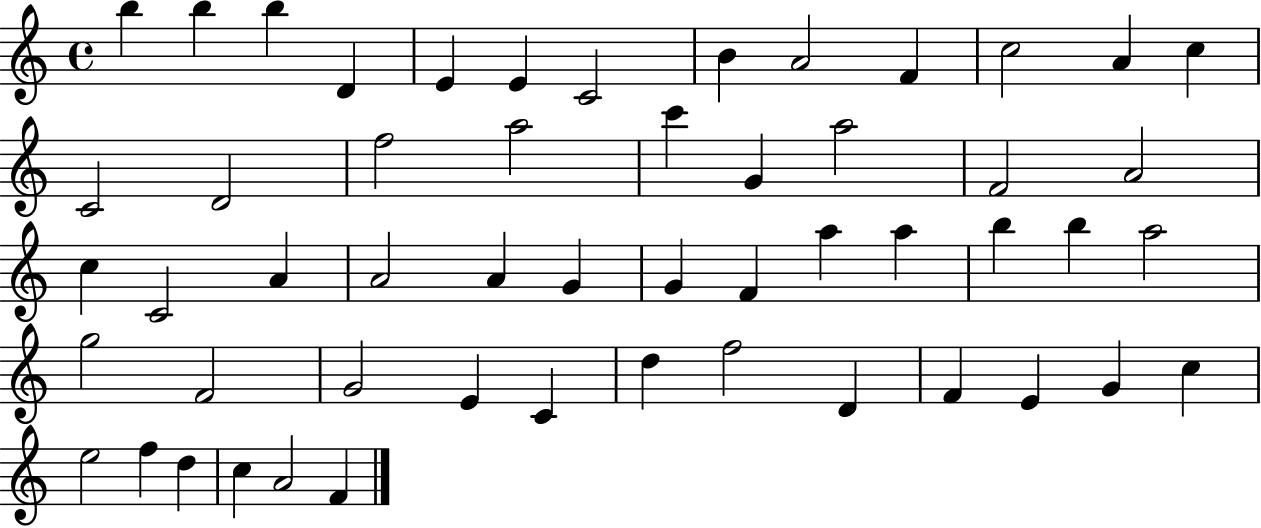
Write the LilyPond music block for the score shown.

{
  \clef treble
  \time 4/4
  \defaultTimeSignature
  \key c \major
  b''4 b''4 b''4 d'4 | e'4 e'4 c'2 | b'4 a'2 f'4 | c''2 a'4 c''4 | \break c'2 d'2 | f''2 a''2 | c'''4 g'4 a''2 | f'2 a'2 | \break c''4 c'2 a'4 | a'2 a'4 g'4 | g'4 f'4 a''4 a''4 | b''4 b''4 a''2 | \break g''2 f'2 | g'2 e'4 c'4 | d''4 f''2 d'4 | f'4 e'4 g'4 c''4 | \break e''2 f''4 d''4 | c''4 a'2 f'4 | \bar "|."
}